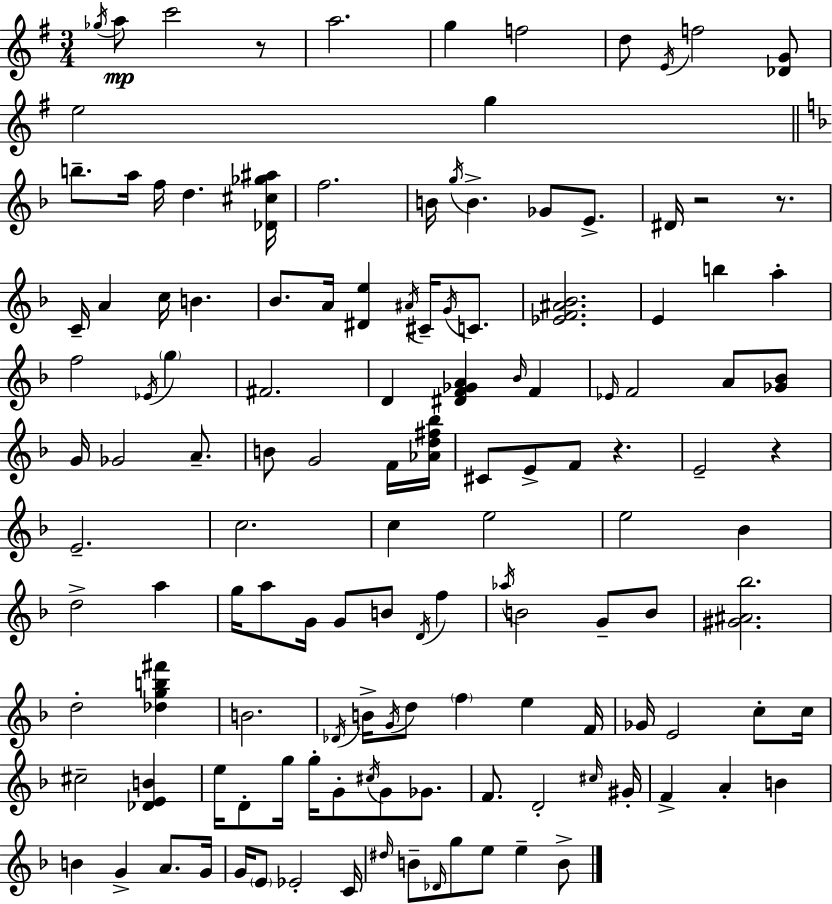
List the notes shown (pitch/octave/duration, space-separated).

{Gb5/s} A5/e C6/h R/e A5/h. G5/q F5/h D5/e {E4/s} F5/h [Db4,G4]/e E5/h G5/q B5/e. A5/s F5/s D5/q. [Db4,C#5,Gb5,A#5]/s F5/h. B4/s {G5/s} B4/q. Gb4/e E4/e. D#4/s R/h R/e. C4/s A4/q C5/s B4/q. Bb4/e. A4/s [D#4,E5]/q {A#4/s} C#4/s {G4/s} C4/e. [Eb4,F4,A#4,Bb4]/h. E4/q B5/q A5/q F5/h {Eb4/s} G5/q F#4/h. D4/q [D#4,F4,Gb4,A4]/q {Bb4/s} F4/q {Eb4/s} F4/h A4/e [Gb4,Bb4]/e G4/s Gb4/h A4/e. B4/e G4/h F4/s [Ab4,D5,F#5,Bb5]/s C#4/e E4/e F4/e R/q. E4/h R/q E4/h. C5/h. C5/q E5/h E5/h Bb4/q D5/h A5/q G5/s A5/e G4/s G4/e B4/e {D4/s} F5/q {Ab5/s} B4/h G4/e B4/e [G#4,A#4,Bb5]/h. D5/h [Db5,G5,B5,F#6]/q B4/h. {Db4/s} B4/s {G4/s} D5/e F5/q E5/q F4/s Gb4/s E4/h C5/e C5/s C#5/h [Db4,E4,B4]/q E5/s D4/e G5/s G5/s G4/e {C#5/s} G4/e Gb4/e. F4/e. D4/h {C#5/s} G#4/s F4/q A4/q B4/q B4/q G4/q A4/e. G4/s G4/s E4/e Eb4/h C4/s {D#5/s} B4/e {Db4/s} G5/e E5/e E5/q B4/e